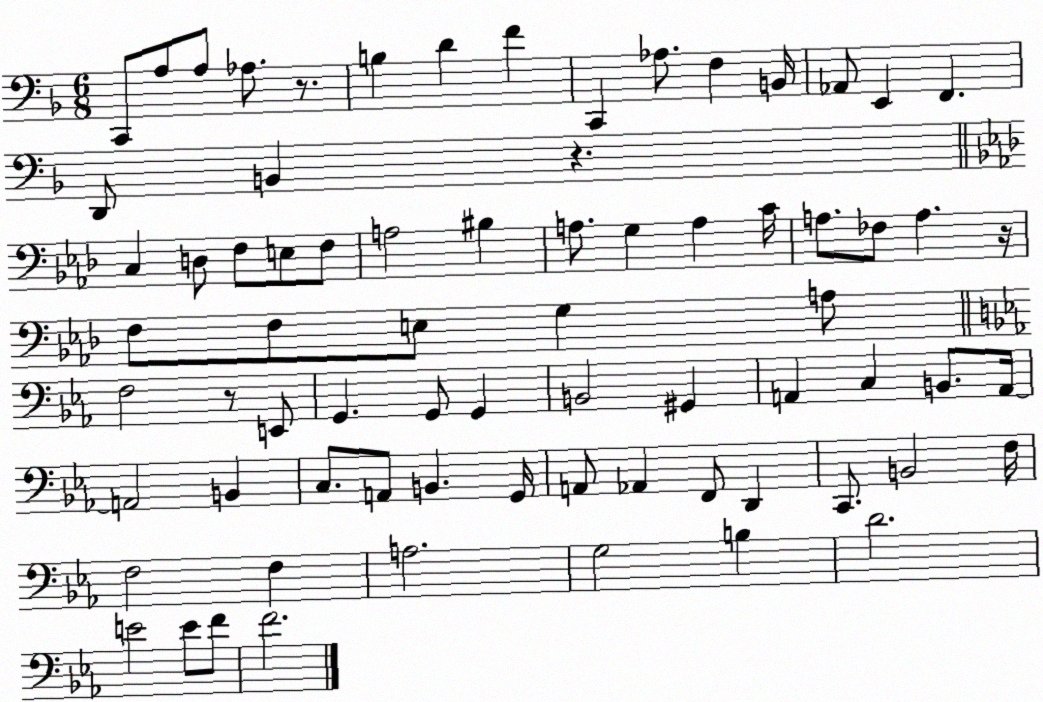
X:1
T:
M:6/8
L:1/8
K:F clef=bass
C,, A, A, _A,3/2 z3/2 | =B,2 D2 F2 | C,,2 _A,3/2 F,2 =B,,/2 | _A,, E,,2 F,,3 |
D,, =B,,2 z3 ||
K:Ab clef=bass
C,2 =D, F, =E, F, | =A,4 ^B,2 | =A,3/2 G,2 =A,2 C/2 | =A,3/2 _F, =A,3 z/2 |
F, F, =E, G,2 =A, ||
K:Eb clef=bass
F,4 z =E,, | G,,3 G,, G,,2 | =B,,4 ^G,,2 | =A,,2 C,2 =B,,3/2 =A,,/2- |
=A,,4 =B,,2 | C,3/2 =A,, =B,,3 G,,/2 | =A,, _A,,2 F,, D,,2 | C,,3/2 =B,,4 F,/2 |
F,4 F,2 | =A,6 | G,4 =B,2 | D6 |
=E4 =E F | F6 |]